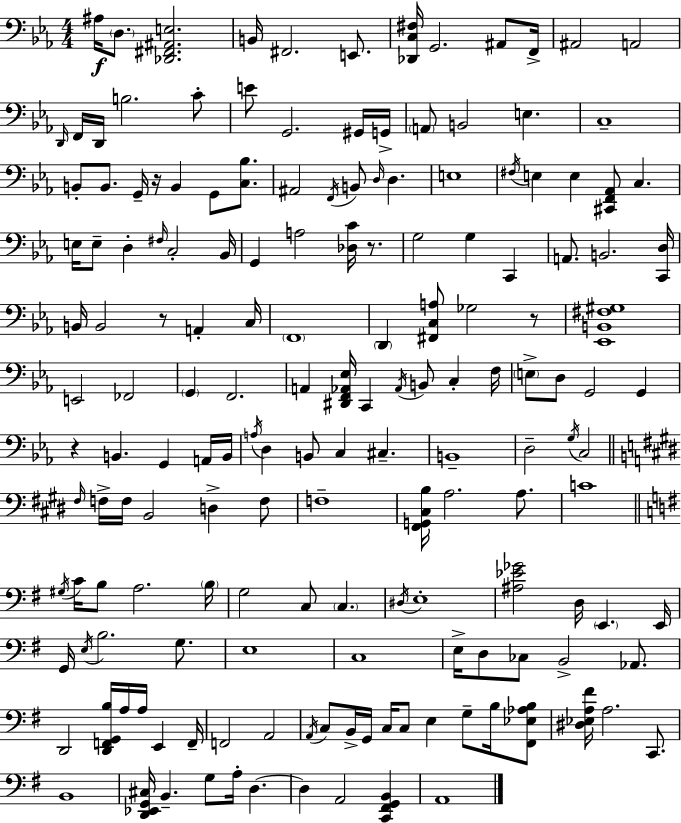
X:1
T:
M:4/4
L:1/8
K:Eb clef=bass
!f!^A,/2 D,3/2 [_D,,^F,,^A,,=E,]6 | =B,,/2 ^F,,6 =E,,3/2 | [_D,,C,^F,]/2 G,,6 ^A,, !accent!=F,,/2 | ^A,,4 =A,,4 |
{D,,/2} F,,/2 D,,/2 =B,6 .C | =E G,,6 ^G,,/2 !accent!=G,,/2 | =A,, =B,,4 =E,3 | !tenuto!C,8 |
.=B,, =B,,3/2 !tenuto!G,,/2 z/2 =B,,2 G,, [C,_B,]3/2 | ^A,,4 {/F,,/2} =B,, {D,/2} D,3 | =E,8 | {/^F,/2} =E,2 =E,2 [^C,,=F,,A,,] =C,3 |
=E,/2 !tenuto!=E, .D,2 {^F,/2} .C,4 B,,/2 | G,,2 =A,4 [_D,C]/2 z3/2 | G,4 G,2 C,,2 | =A,,3/2 =B,,6 [C,,D,]/2 |
=B,,/2 =B,,4 z .=A,,2 C,/2 | F,,8 | D,,2 [^F,,C,=A,] _G,4 z | [E,,=B,,^F,^G,]8 |
=E,,4 _F,,4 | G,,2 F,,6 | =A,,2 [^D,,F,,_A,,E,]/2 C,,2 {/_A,,/2} =B,, .C,2 F,/2 | !accent!=E, D, G,,4 G,,2 |
z2 =B,,3 G,,2 =A,,/2 =B,,/2 | {/=A,/2} D,2 =B,, C,2 !tenuto!^C,3 | !tenuto!=B,,8 | !tenuto!D,4 {/G,/2} C,4 ||
K:E clef=bass
{F,/2} !accent!=F,/2 =F,/2 B,,4 !accent!=D,2 =F, | !tenuto!=F,8 | [F,,=G,,C,B,]/2 A,6 A,3/2 | =C8 ||
K:G clef=bass
{/^G,/2} C/2 B, A,6 B,/2 | G,4 C, C,3 | {/^D,/2} .E,8 | [^A,_E_G]4 D,/2 =E,,3 =E,,/2 |
G,,/2 {/E,/2} B,6 G,3/2 | E,8 | C,8 | !accent!E,/2 D, _C, !accent!B,,4 _A,,3/2 |
D,,4 [D,,=F,,G,,B,]/2 A,/2 A,/2 E,,2 !tenuto!=F,,/2 | =F,,4 A,,4 | {/A,,/2} C, !accent!B,,/2 G,,/2 C,/2 C, E,2 !tenuto!G, B,/2 [F,,_E,_A,B,] | [^D,_E,A,F]/2 A,6 C,,3/2 |
B,,8 | [D,,_E,,G,,^C,]/2 !tenuto!B,,3 G, .A,/2 D,3- | D,2 A,,4 [C,,F,,G,,B,,]2 | A,,8 |]